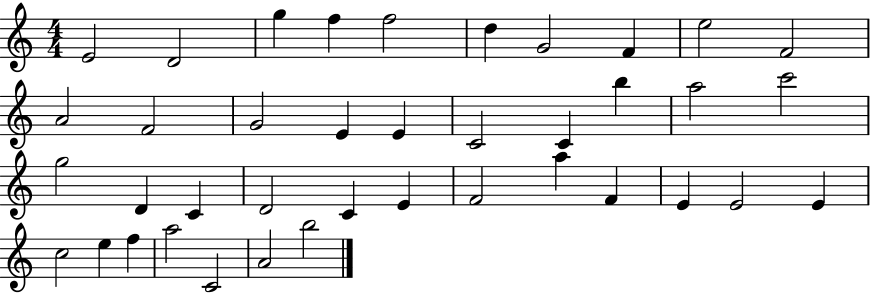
{
  \clef treble
  \numericTimeSignature
  \time 4/4
  \key c \major
  e'2 d'2 | g''4 f''4 f''2 | d''4 g'2 f'4 | e''2 f'2 | \break a'2 f'2 | g'2 e'4 e'4 | c'2 c'4 b''4 | a''2 c'''2 | \break g''2 d'4 c'4 | d'2 c'4 e'4 | f'2 a''4 f'4 | e'4 e'2 e'4 | \break c''2 e''4 f''4 | a''2 c'2 | a'2 b''2 | \bar "|."
}